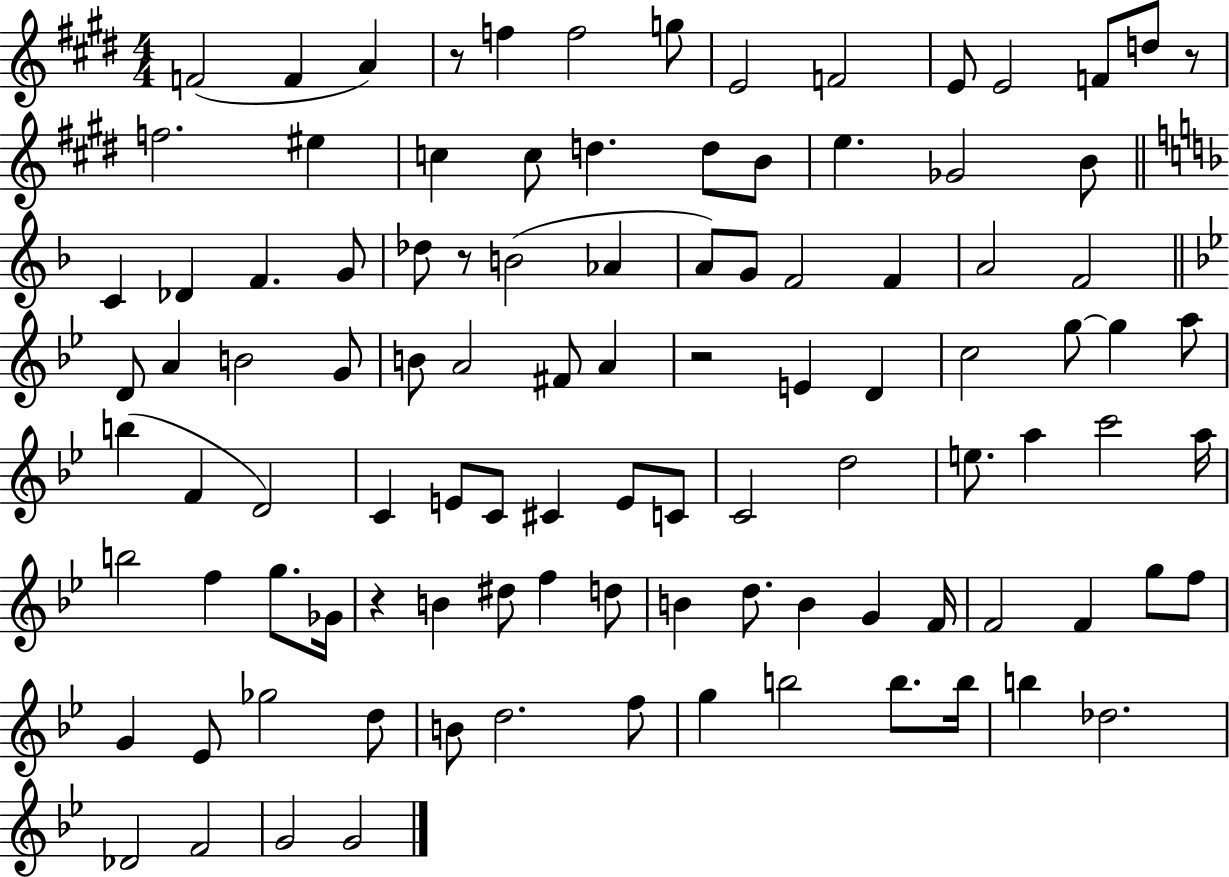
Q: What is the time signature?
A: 4/4